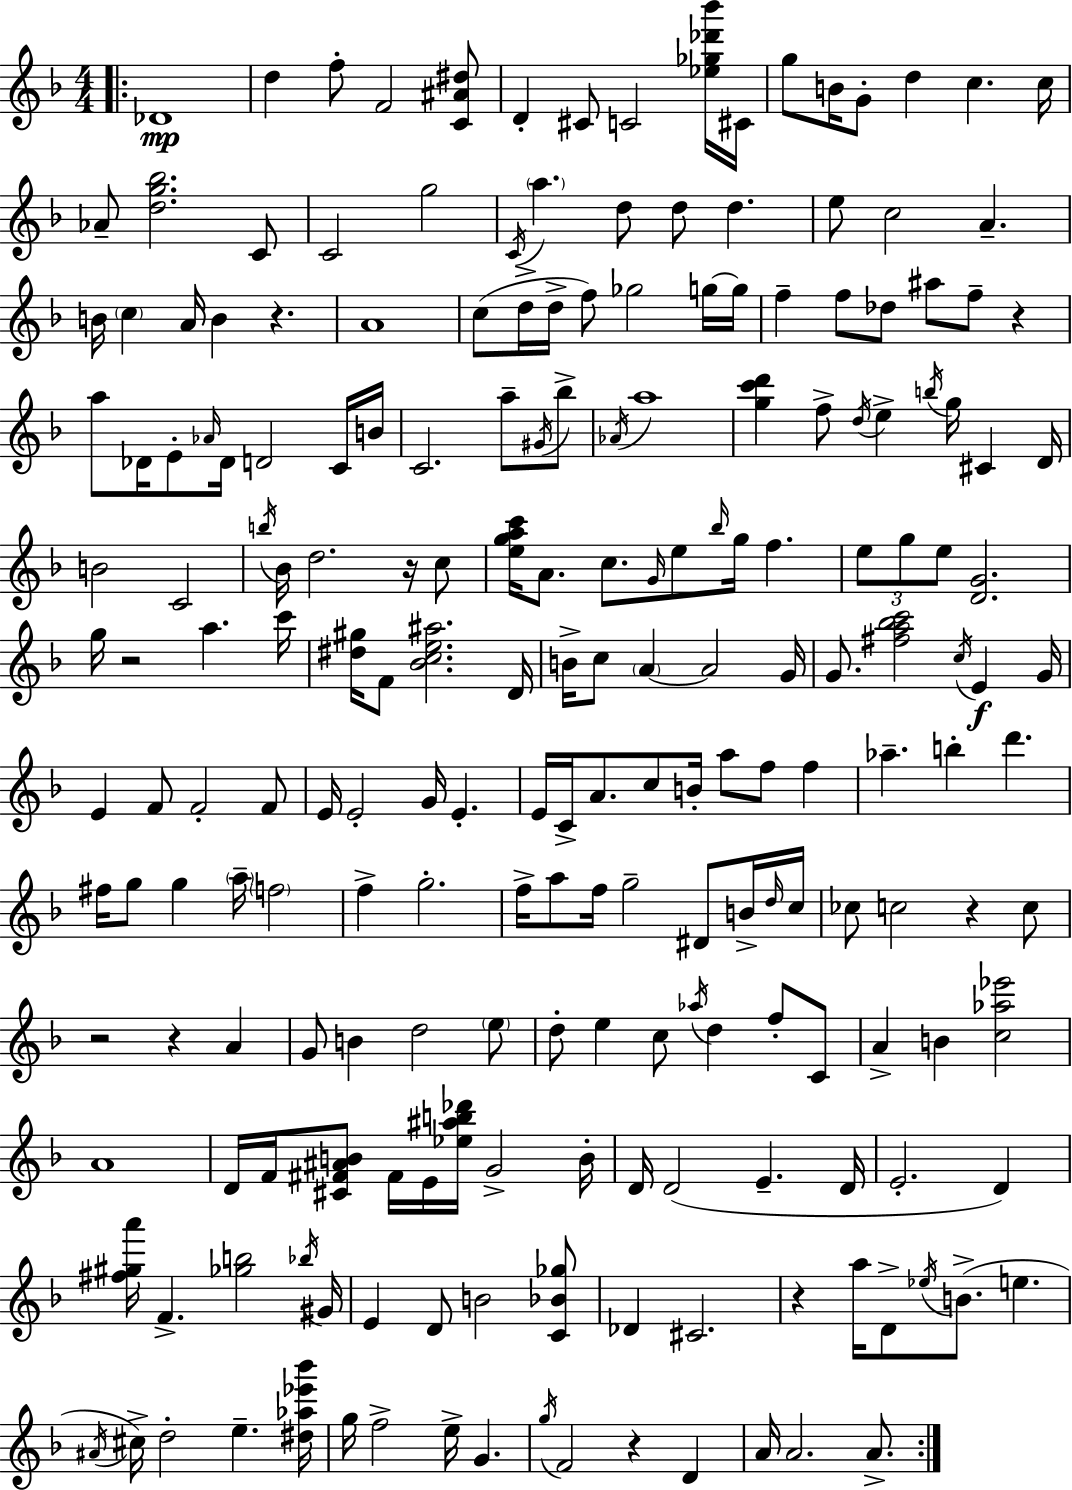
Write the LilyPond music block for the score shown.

{
  \clef treble
  \numericTimeSignature
  \time 4/4
  \key d \minor
  \repeat volta 2 { \bar ".|:" des'1\mp | d''4 f''8-. f'2 <c' ais' dis''>8 | d'4-. cis'8 c'2 <ees'' ges'' des''' bes'''>16 cis'16 | g''8 b'16 g'8-. d''4 c''4. c''16 | \break aes'8-- <d'' g'' bes''>2. c'8 | c'2 g''2 | \acciaccatura { c'16 } \parenthesize a''4. d''8 d''8 d''4. | e''8 c''2 a'4.-- | \break b'16 \parenthesize c''4 a'16 b'4 r4. | a'1 | c''8( d''16-> d''16-> f''8) ges''2 g''16~ g''16 | f''4-- f''8 des''8 ais''8 f''8-- r4 | \break a''8 des'16 e'8-. \grace { aes'16 } des'16 d'2 c'16 b'16 | c'2. a''8-- \acciaccatura { gis'16 } bes''8-> | \acciaccatura { aes'16 } a''1 | <g'' c''' d'''>4 f''8-> \acciaccatura { d''16 } e''4-> \acciaccatura { b''16 } g''16 cis'4 d'16 | \break b'2 c'2 | \acciaccatura { b''16 } bes'16 d''2. r16 c''8 | <e'' g'' a'' c'''>16 a'8. c''8. \grace { g'16 } e''8 \grace { bes''16 } g''16 f''4. | \tuplet 3/2 { e''8 g''8 e''8 } <d' g'>2. | \break g''16 r2 a''4. c'''16 | <dis'' gis''>16 f'8 <bes' c'' e'' ais''>2. d'16 | b'16-> c''8 \parenthesize a'4~ a'2 g'16 | g'8. <fis'' a'' bes'' c'''>2 \acciaccatura { c''16 } e'4\f g'16 | \break e'4 f'8 f'2-. f'8 | e'16 e'2-. g'16 e'4.-. | e'16 c'16-> a'8. c''8 b'16-. a''8 f''8 f''4 | aes''4.-- b''4-. d'''4. | \break fis''16 g''8 g''4 \parenthesize a''16-- \parenthesize f''2 | f''4-> g''2.-. | f''16-> a''8 f''16 g''2-- dis'8 b'16-> \grace { d''16 } c''16 | ces''8 c''2 r4 c''8 | \break r2 r4 a'4 | g'8 b'4 d''2 \parenthesize e''8 | d''8-. e''4 c''8 \acciaccatura { aes''16 } d''4 f''8-. c'8 | a'4-> b'4 <c'' aes'' ees'''>2 | \break a'1 | d'16 f'16 <cis' fis' ais' b'>8 fis'16 e'16 <ees'' ais'' b'' des'''>16 g'2-> b'16-. | d'16 d'2( e'4.-- d'16 | e'2.-. d'4) | \break <fis'' gis'' a'''>16 f'4.-> <ges'' b''>2 \acciaccatura { bes''16 } gis'16 | e'4 d'8 b'2 <c' bes' ges''>8 | des'4 cis'2. | r4 a''16 d'8-> \acciaccatura { ees''16 } b'8.->( e''4. | \break \acciaccatura { ais'16 } cis''16->) d''2-. e''4.-- <dis'' aes'' ees''' bes'''>16 | g''16 f''2-> e''16-> g'4. | \acciaccatura { g''16 } f'2 r4 d'4 | a'16 a'2. a'8.-> | \break }
}